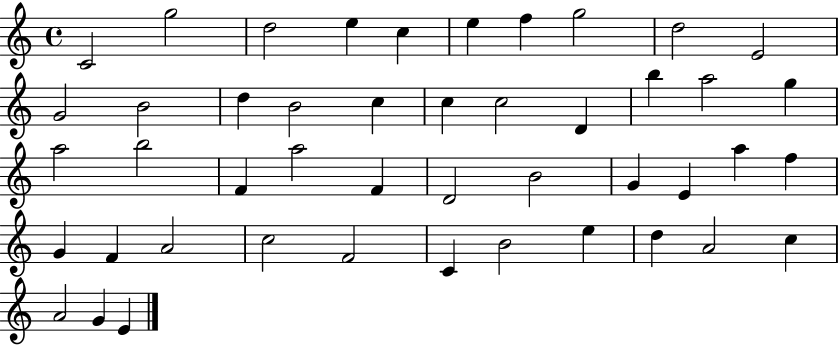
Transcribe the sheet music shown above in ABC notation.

X:1
T:
M:C
L:1/8
K:C
C4 g4 | d4 e2 c2 | e2 f2 g4 | d4 E4 |
G4 B4 | d2 B4 c2 | c2 c4 D2 | b2 a4 g2 |
a4 b4 | F2 a4 F2 | D4 B4 | G2 E2 a2 f2 |
G2 F2 A4 | c4 F4 | C2 B4 e2 | d2 A4 c2 |
A4 G2 E2 |]